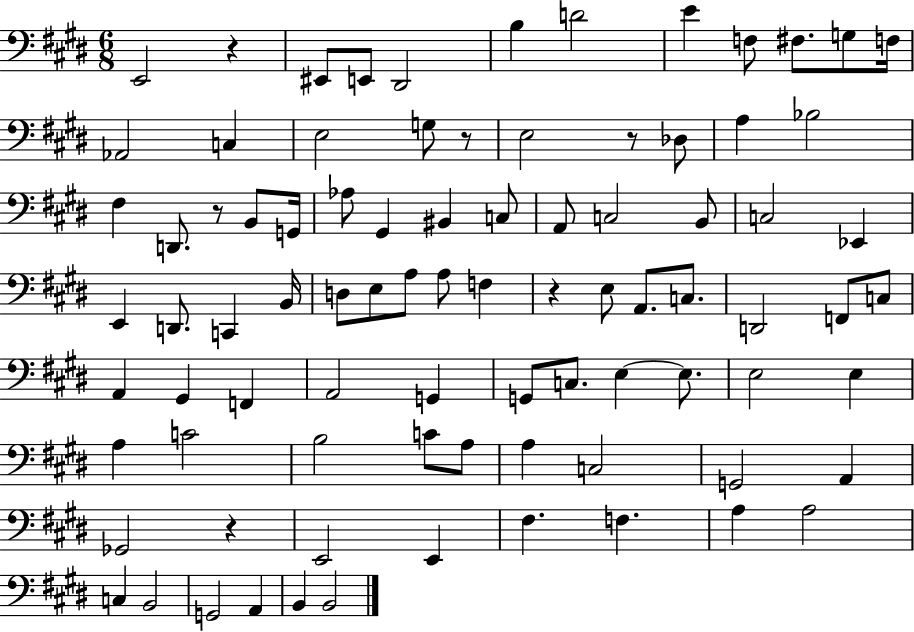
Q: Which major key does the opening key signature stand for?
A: E major